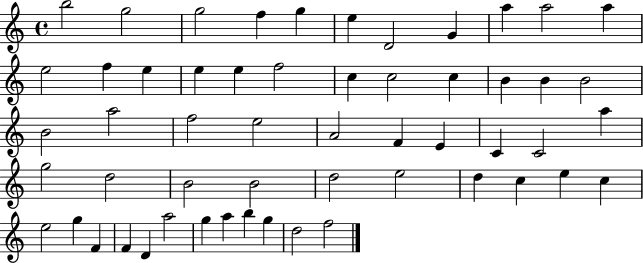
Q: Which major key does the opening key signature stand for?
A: C major